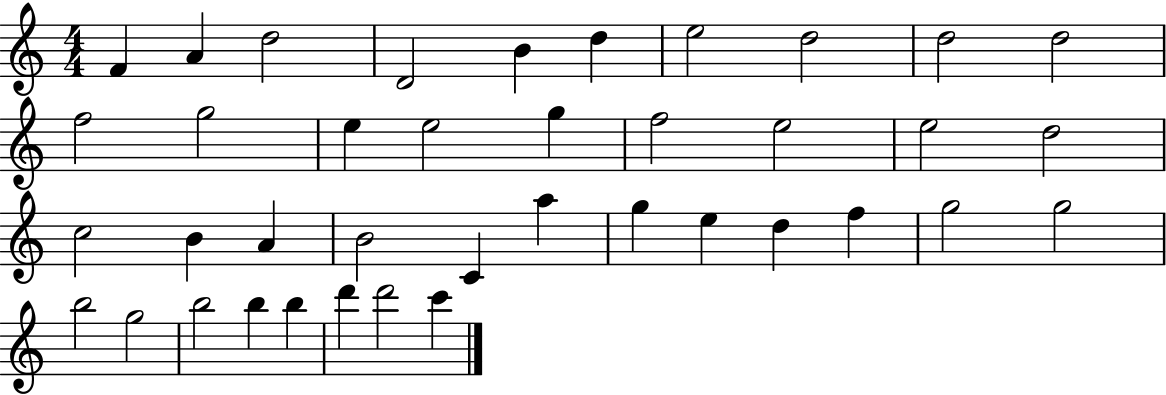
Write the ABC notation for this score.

X:1
T:
M:4/4
L:1/8
K:C
F2 A2 d4 | D4 B2 d2 | e4 d4 | d4 d4 |
f4 g4 | e2 e4 g2 | f4 e4 | e4 d4 |
c4 B2 A2 | B4 C2 a2 | g2 e2 d2 f2 | g4 g4 |
b4 g4 | b4 b2 b2 | d'2 d'4 c'2 |]